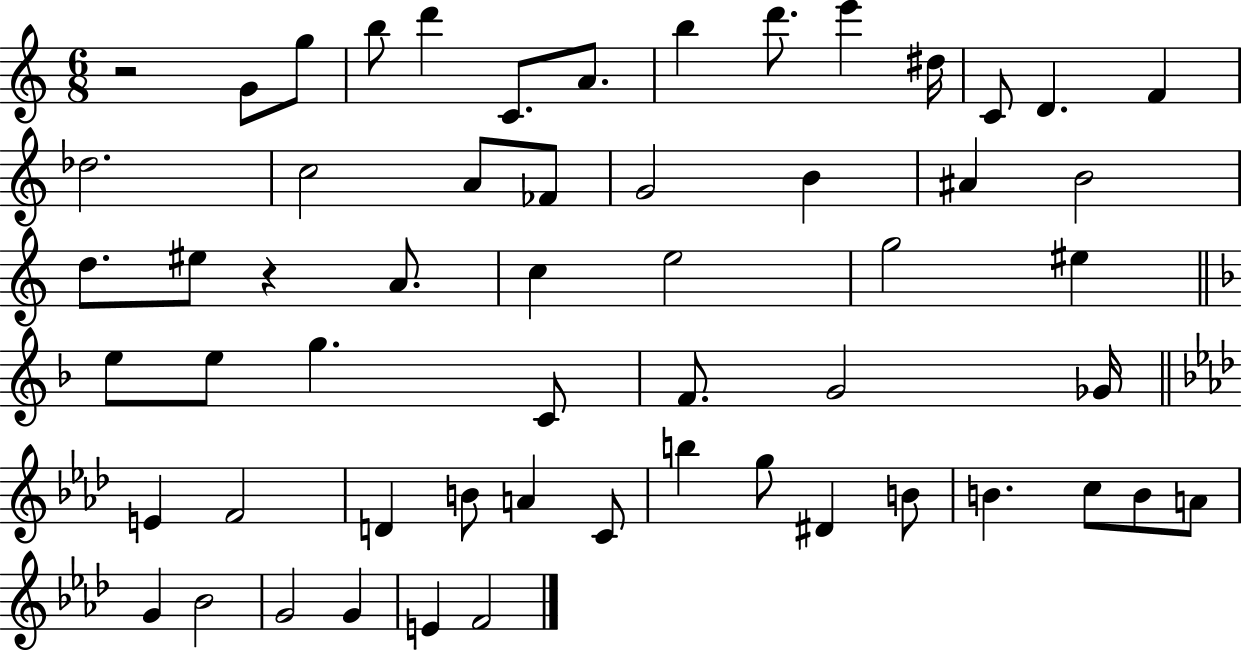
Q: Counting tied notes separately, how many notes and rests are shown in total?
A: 57